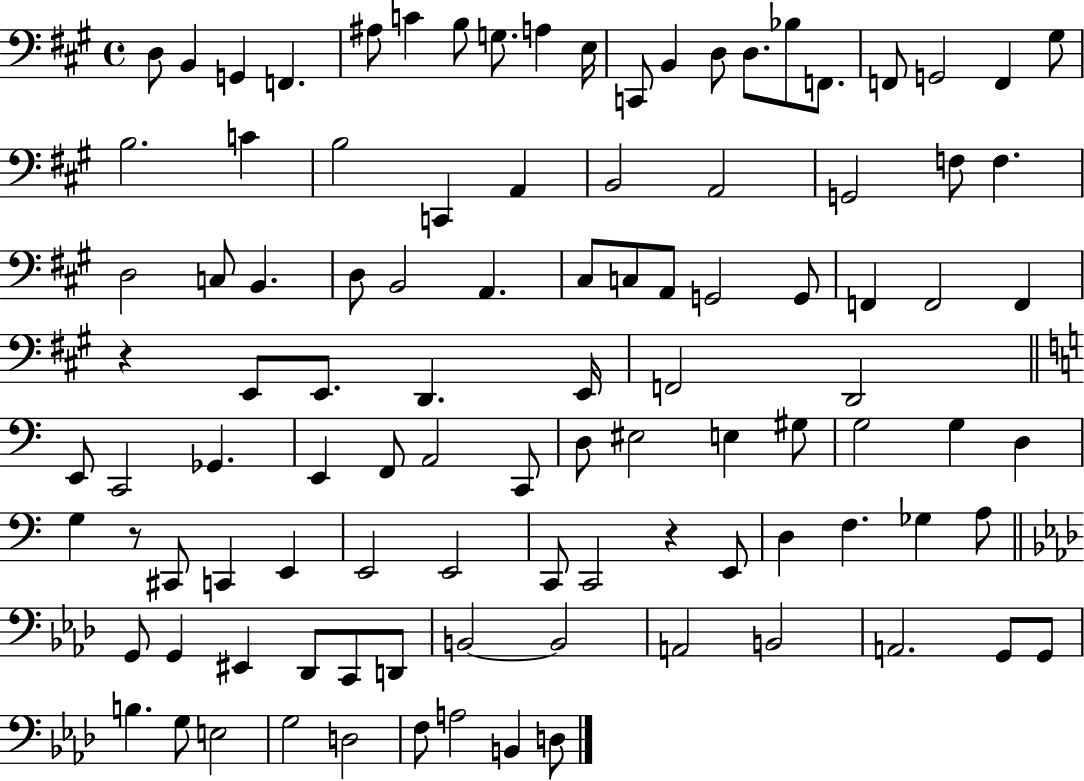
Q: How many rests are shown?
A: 3